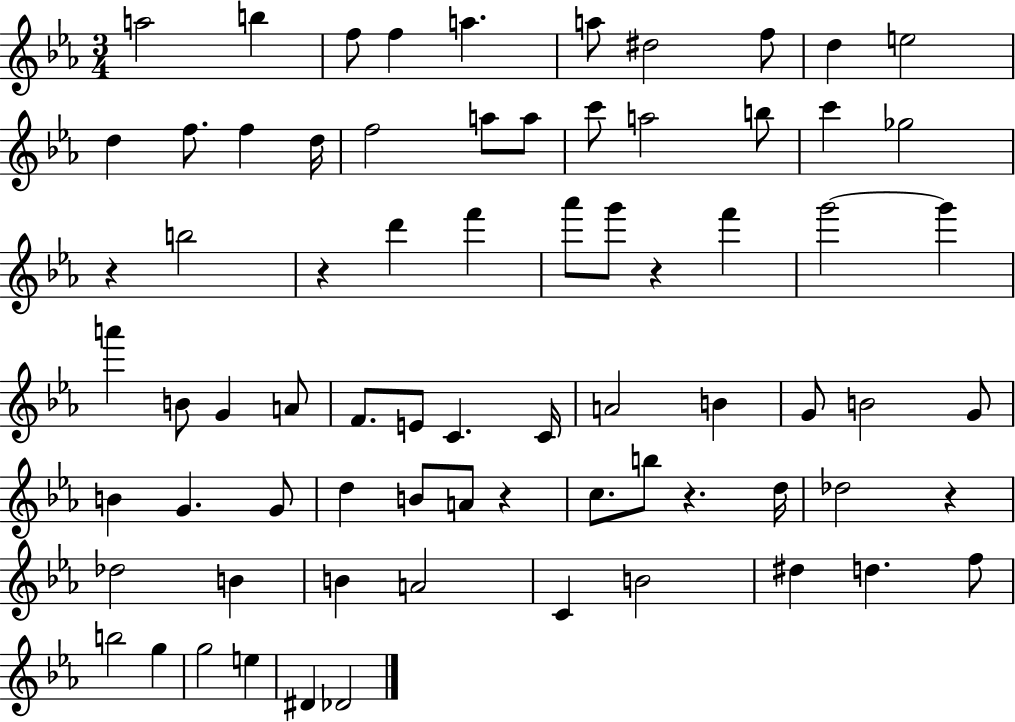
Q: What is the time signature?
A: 3/4